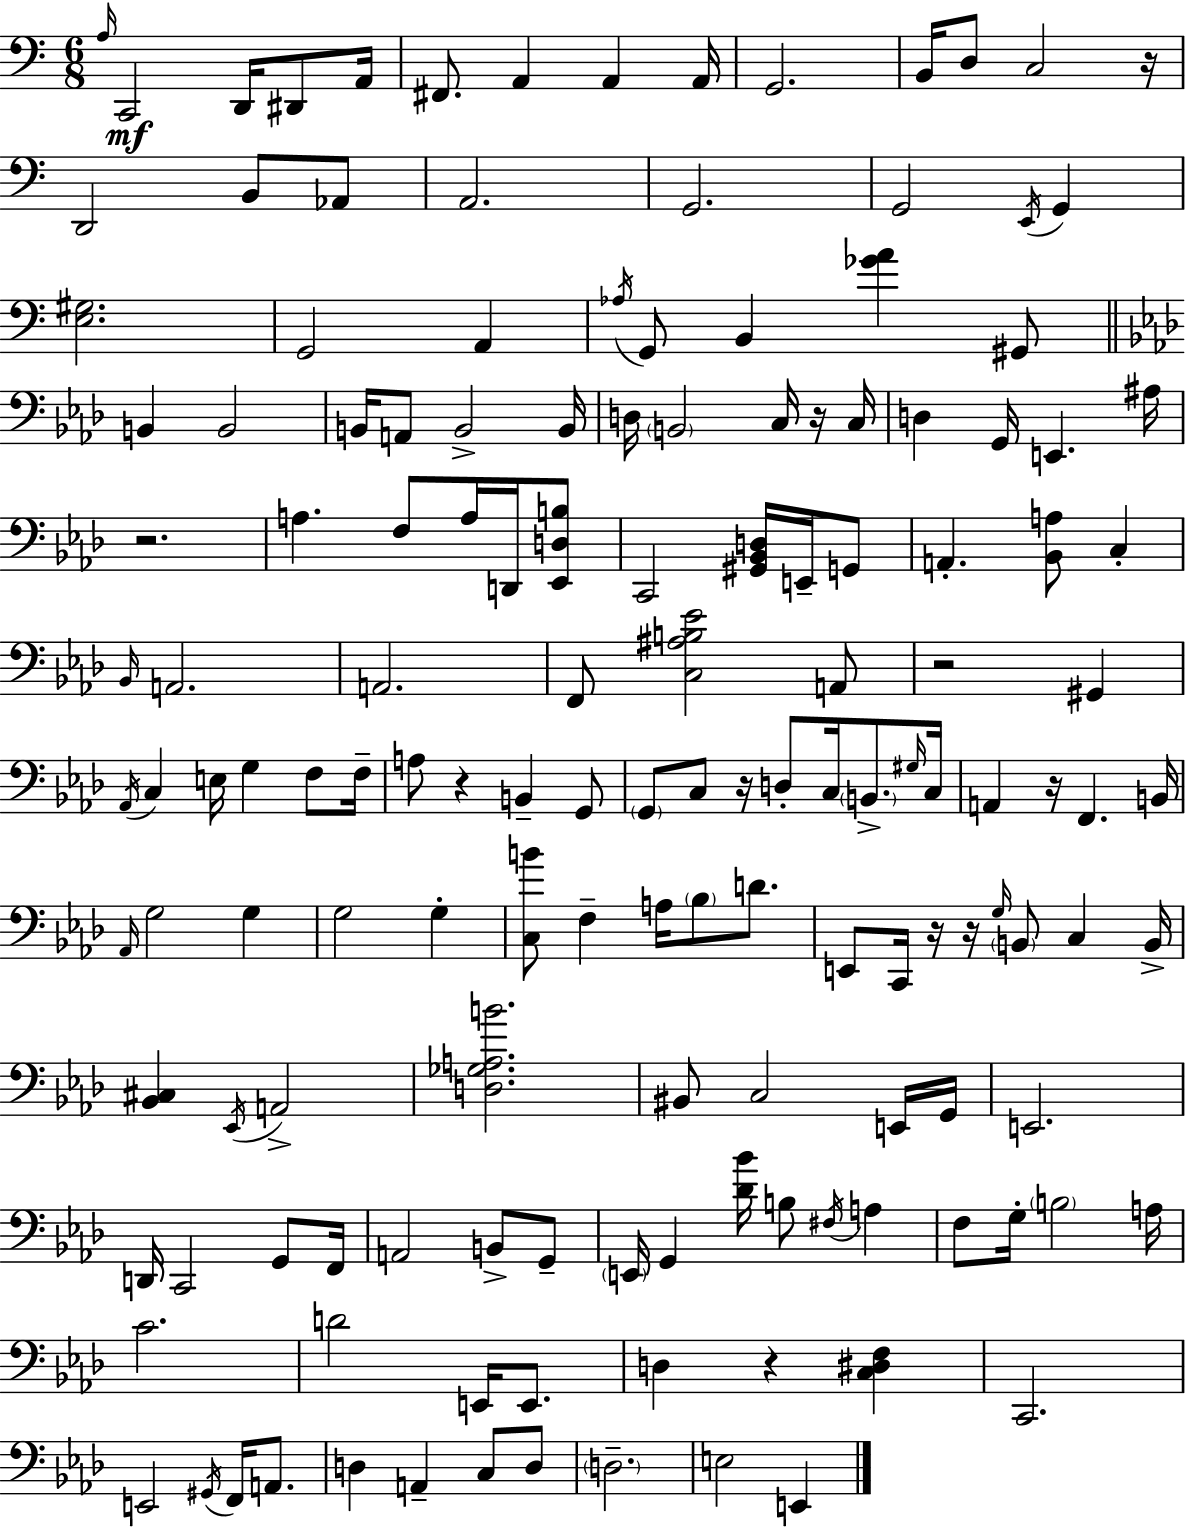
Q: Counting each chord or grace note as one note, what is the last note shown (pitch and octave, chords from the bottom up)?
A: E2